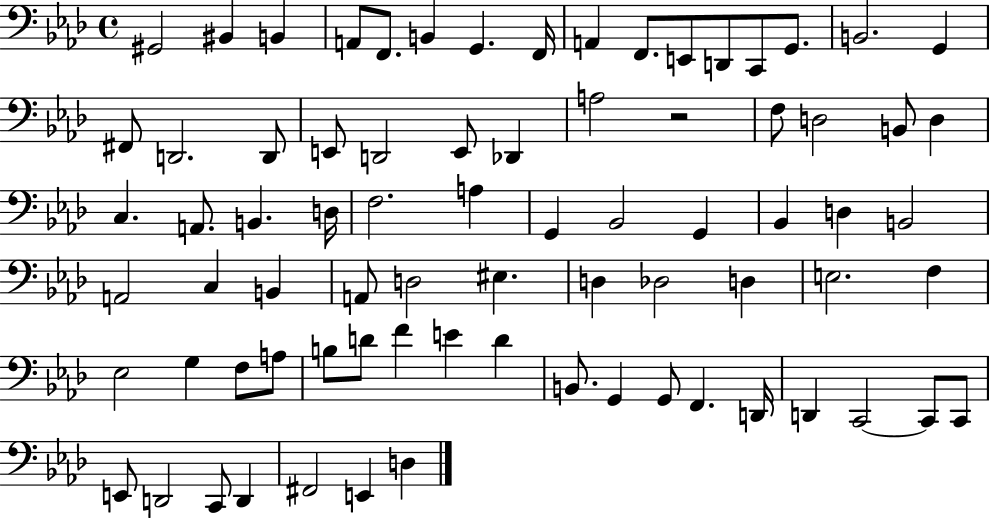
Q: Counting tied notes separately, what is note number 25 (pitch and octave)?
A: F3